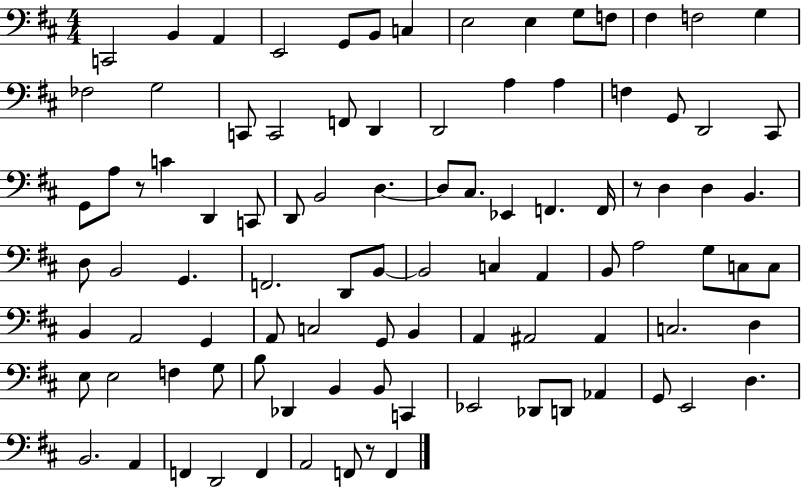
{
  \clef bass
  \numericTimeSignature
  \time 4/4
  \key d \major
  c,2 b,4 a,4 | e,2 g,8 b,8 c4 | e2 e4 g8 f8 | fis4 f2 g4 | \break fes2 g2 | c,8 c,2 f,8 d,4 | d,2 a4 a4 | f4 g,8 d,2 cis,8 | \break g,8 a8 r8 c'4 d,4 c,8 | d,8 b,2 d4.~ | d8 cis8. ees,4 f,4. f,16 | r8 d4 d4 b,4. | \break d8 b,2 g,4. | f,2. d,8 b,8~ | b,2 c4 a,4 | b,8 a2 g8 c8 c8 | \break b,4 a,2 g,4 | a,8 c2 g,8 b,4 | a,4 ais,2 ais,4 | c2. d4 | \break e8 e2 f4 g8 | b8 des,4 b,4 b,8 c,4 | ees,2 des,8 d,8 aes,4 | g,8 e,2 d4. | \break b,2. a,4 | f,4 d,2 f,4 | a,2 f,8 r8 f,4 | \bar "|."
}